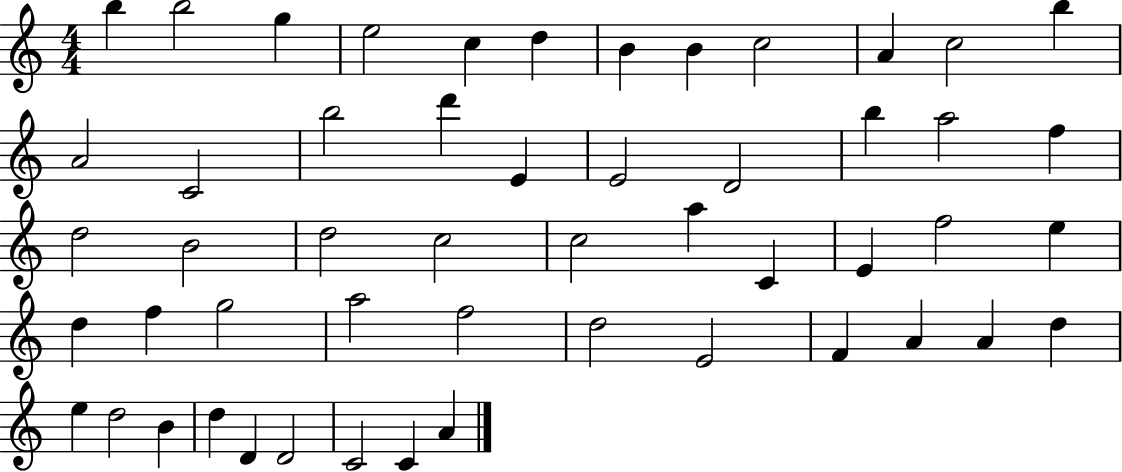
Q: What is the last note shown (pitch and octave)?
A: A4